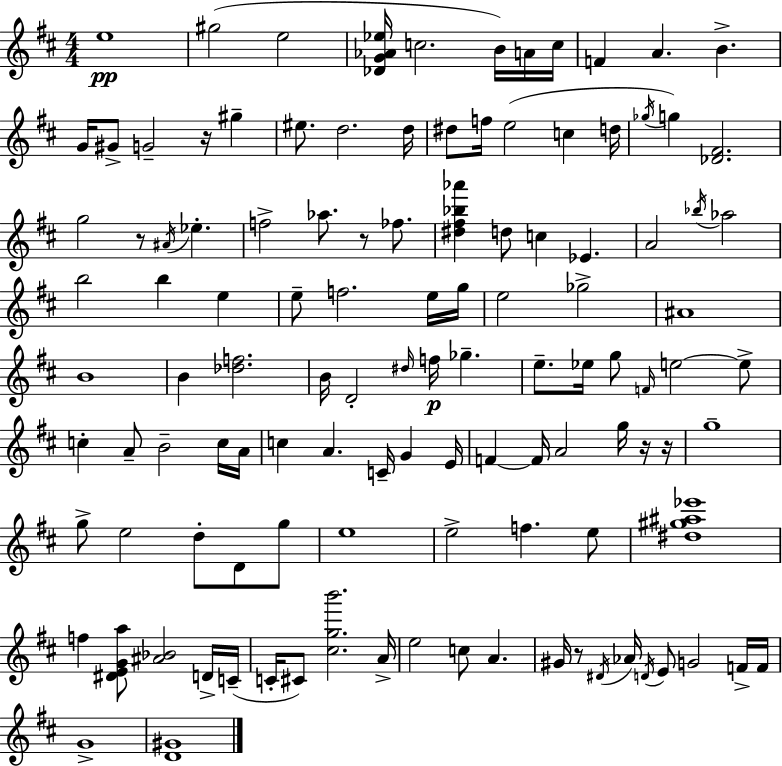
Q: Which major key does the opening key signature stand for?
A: D major